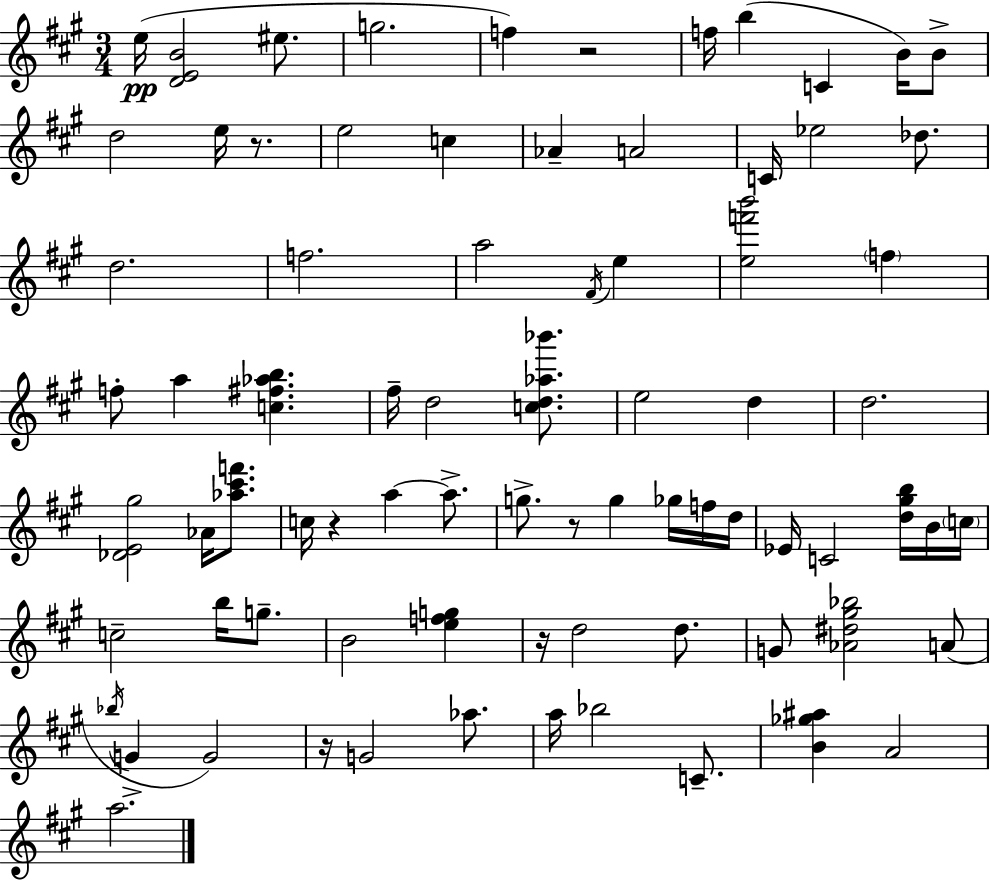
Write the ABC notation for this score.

X:1
T:
M:3/4
L:1/8
K:A
(!pp!e/2 [DEB]4 ^e3/2 | =g6 | =f2) z4 | =f/2 (b2 =C2 B/2) !accent!B |
d4 e/2 z3/2 | e4 =c2 | !tenuto!_A2 =A4 | =C/2 _e4 _d3/2 |
d6 | =f6 | a4 {/F/2} e2 | [e=f'b']4 =f2 |
.=f a2 [=c^f_ab]3 | !tenuto!f/2 d4 [=cd_a_b']3/2 | e4 d2 | d6 |
[_DEg]4 _A/2 [_ac'=f']3/2 | =c/2 z2 a2- !accent!a3/2 | !accent!=g3/2 z =g2 _g/2 =f/2 d/2 | _E/2 =C4 [dgb]/2 B/2 =c/2 |
!tenuto!=c4 b/2 !tenuto!=g3/2 | B4 [e=f=g]2 | z/2 d4 d3/2 | =G [_A^d^g_b]4 (=A |
{/_b/2} !accent!=G2 =G4) | z/2 =G4 _a3/2 | a/2 _b4 !tenuto!=C3/2 | [B_g^a]2 =A4 |
a6 |]